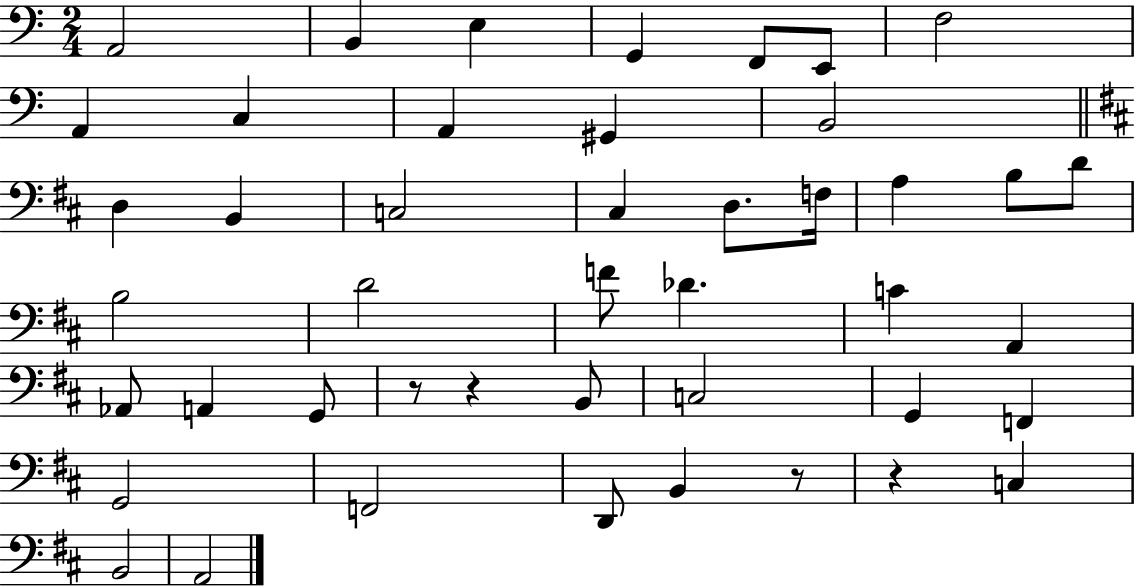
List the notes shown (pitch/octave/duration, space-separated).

A2/h B2/q E3/q G2/q F2/e E2/e F3/h A2/q C3/q A2/q G#2/q B2/h D3/q B2/q C3/h C#3/q D3/e. F3/s A3/q B3/e D4/e B3/h D4/h F4/e Db4/q. C4/q A2/q Ab2/e A2/q G2/e R/e R/q B2/e C3/h G2/q F2/q G2/h F2/h D2/e B2/q R/e R/q C3/q B2/h A2/h